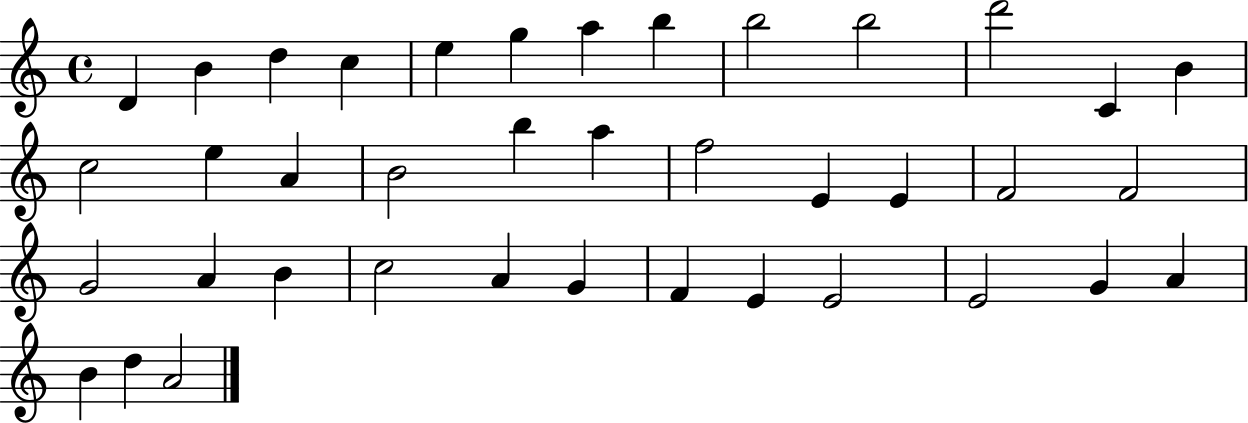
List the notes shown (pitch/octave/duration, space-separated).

D4/q B4/q D5/q C5/q E5/q G5/q A5/q B5/q B5/h B5/h D6/h C4/q B4/q C5/h E5/q A4/q B4/h B5/q A5/q F5/h E4/q E4/q F4/h F4/h G4/h A4/q B4/q C5/h A4/q G4/q F4/q E4/q E4/h E4/h G4/q A4/q B4/q D5/q A4/h